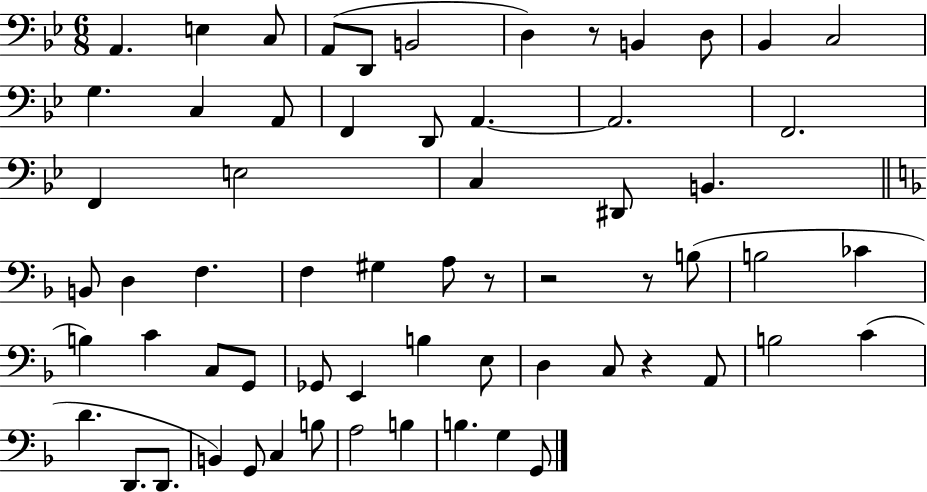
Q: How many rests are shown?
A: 5